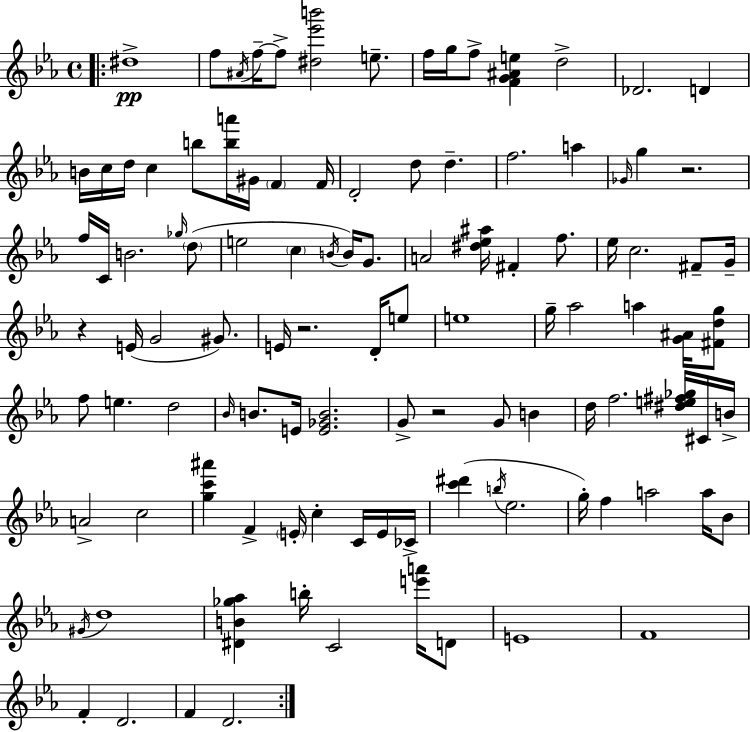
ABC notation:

X:1
T:
M:C
L:1/8
K:Eb
|: !pp!!accent!^d8 | f {/^A/2} !tenuto!f/2- !accent!f [^de'=b']4 !tenuto!=e3/2 | f/2 g/2 !accent!f [FG^A=e]2 !accent!d4 | _D6 =D2 |
=B/2 c/2 d/2 c2 =b [=b=a']/2 ^G/2 F2 F/2 | .D4 d !tenuto!d3 | f6 =a2 | {_G/2} =g2 z6 |
f/2 C/2 =B6 {_g/2} (d | =e4 c2 {/=B/2} =B/2) G3/2 | =A4 [^de^a]/2 .^F2 =f3/2 | e/2 c6 !tenuto!^F !tenuto!G/2 |
z2 (=E/2 G4 ^G3/2) | =E/2 z6 .D/2 =e | =e8 | !tenuto!g/2 a4 =a2 [G^A]/2 [^Fdg] |
f =e3 d4 | {B/2} =B3/2 =E/2 [=E_G=B]6 | !accent!G z4 G =B2 | d/2 f6 [^d=e^f_g]/2 ^C/2 !accent!=B/2 |
!accent!=A4 c4 | [gc'^a']2 !accent!F2 .=E/2 .c2 C/2 =E/2 !accent!_C/2 | ([c'^d']2 {/=b/2} e6 | .g/2) f2 =a4 =a/2 B |
{/^G/2} d8 | [^D=B_ga]2 .=b/2 C4 [=e'=a']/2 =D | =E8 | F8 |
.F2 D6 | F2 D6 :|